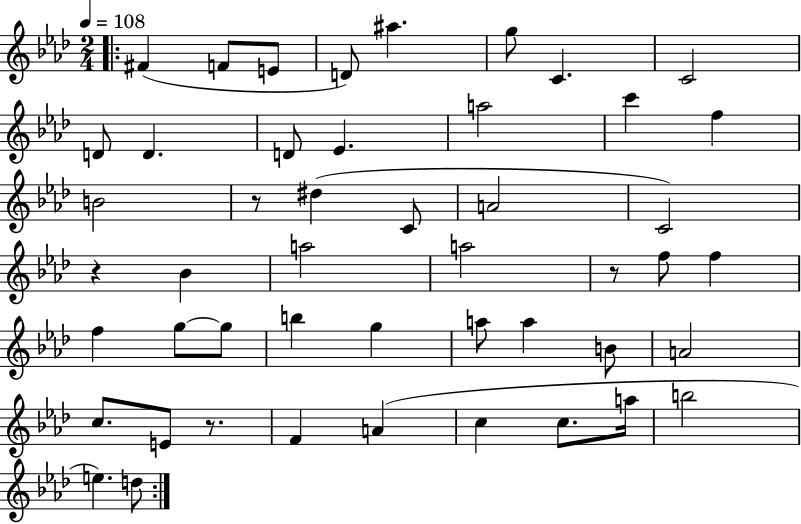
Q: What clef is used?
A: treble